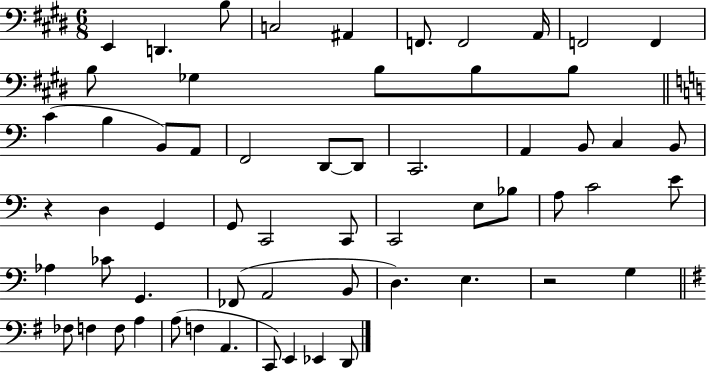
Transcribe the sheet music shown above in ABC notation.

X:1
T:
M:6/8
L:1/8
K:E clef=bass
E,,2 =D,,3 B, | =C,4 ^A,,2 | =F,,3/2 =F,,4 A,,/2 | =F,,4 =F,,2 |
B, _G,2 B, B, B, ||
K:C clef=bass
(C2 B,2 B,,) A,, | F,,4 D,,- D,, | C,,6 | A,,2 B,, C,2 B,, |
z2 D,2 G,,2 | G,, C,,4 C,, | C,,4 E, _B, | A, C4 E |
_A,2 _C G,,3 | (_F,, A,,4 B,, | D,3) E,3 | z4 G,2 ||
K:G clef=bass
_F, =F,2 =F, A,2 | (A, =F,2 A,,3 | C,,) E,,2 _E,,2 D,, |]